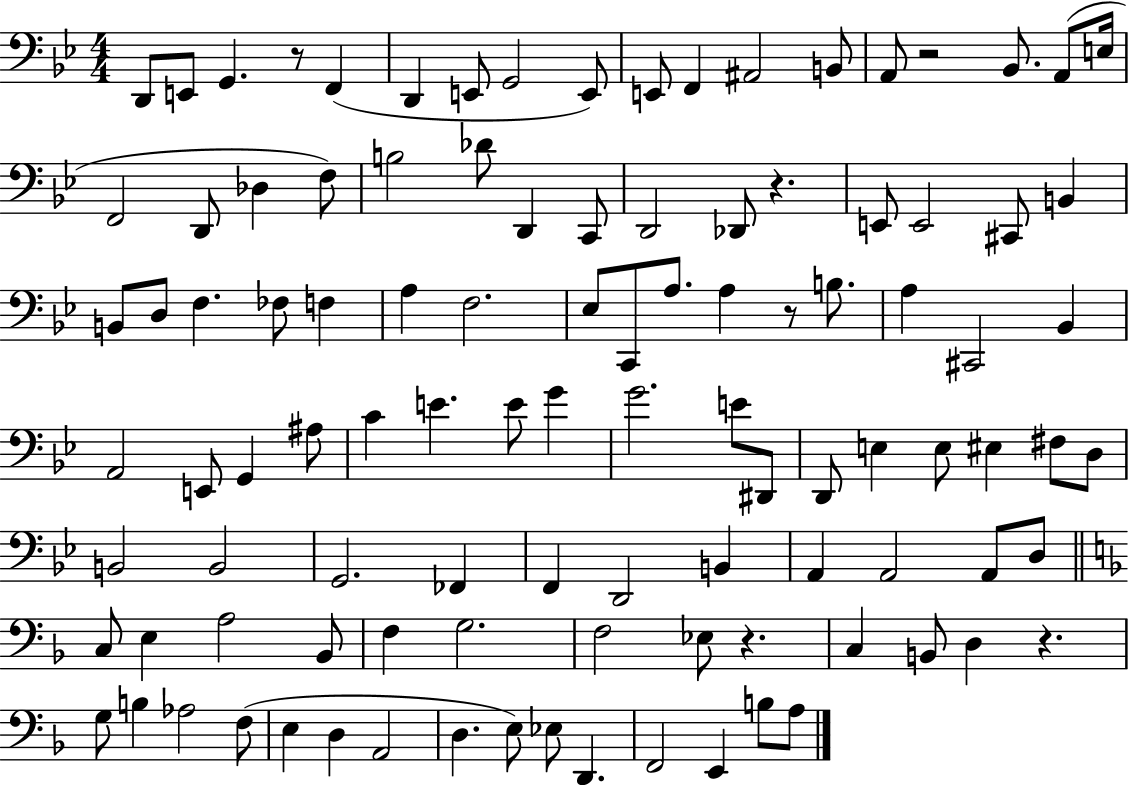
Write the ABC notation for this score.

X:1
T:
M:4/4
L:1/8
K:Bb clef=bass
D,, =E,, G,,3 z (F,,2 | D,,2 =E,, G,,4 =E,,) | =E,, F,,2 ^A,,4 =B,, | A,, z4 B,,3/2 (A,, =E,/2 |
F,,4 D,, _D,2 F,) | =B,4 _D =D,,2 C,, | D,,4 _D,, z3 | =E,, =E,,4 ^C,, =B,,2 |
=B,, D, F,3 _F, =F,2 | A,2 F,6 | E, C,, A,3/2 A,2 z =B,3/2 | A,2 ^C,,4 B,,2 |
A,,4 =E,, G,,2 ^A, | C2 =E3 =E G2 | G6 =E ^D,, | D,, =E,2 =E, ^E,2 ^F, D, |
=B,,4 =B,,4 | G,,6 _F,,2 | F,,2 D,,4 =B,,2 | A,,2 A,,4 A,, D, ||
K:F clef=bass
C, E,2 A,4 B,, | F,2 G,6 | F,4 _E, z3 | C,2 =B,, D,2 z3 |
G, =B,2 _A,4 (F, | E,2 D,2 A,,4 | D,3 E,) _E, D,,3 | F,,4 E,,2 =B, A, |]